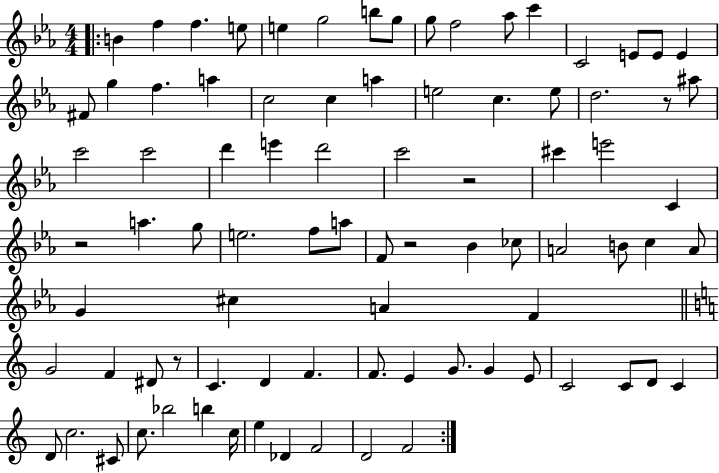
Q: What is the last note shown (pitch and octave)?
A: F4